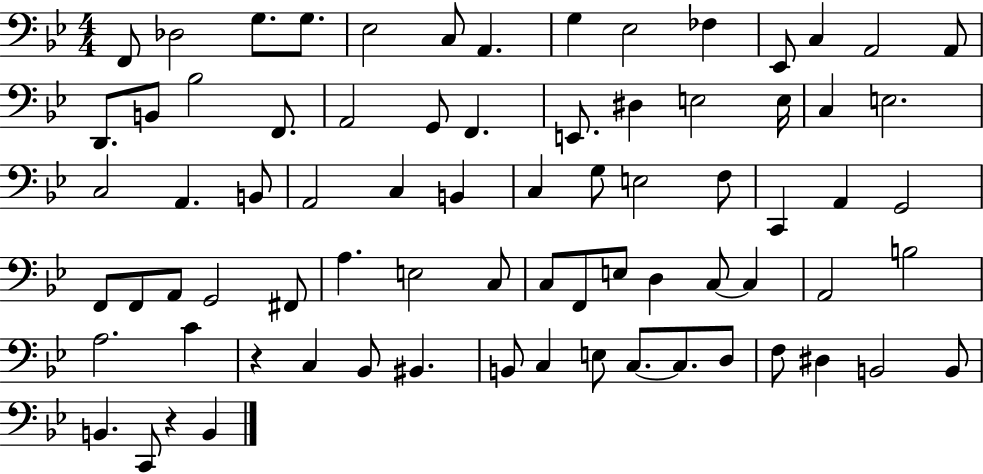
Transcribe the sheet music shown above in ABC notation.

X:1
T:
M:4/4
L:1/8
K:Bb clef=bass
F,, _D,4 G,3/2 G,3/2 | E,4 C, A,,3 | G,2 E,4 _F,2 | E,, C,2 A,,4 A,, |
D,,3/2 =B,, _B,4 F,,3/2 | A,,4 G,, F,,3 | =E,,3/2 ^D,2 =E,4 =E,/2 | C,2 =E,6 |
C,4 A,,3 =B,, | A,,4 C,2 =B,,2 | C,2 G, =E,4 F, | C,,2 A,,2 G,,4 |
F,, F,, A,, G,,4 ^F,, | A,3 =E,4 C, | C, F,, =E, D,2 C,- C,2 | A,,4 =B,4 |
A,6 C2 | z2 C,2 B,, ^B,,3 | =B,, C,2 =E, C,3/2- C,3/2 D, | F, ^D,2 =B,,4 =B,, |
=B,,3 C,, z2 =B,,2 |]